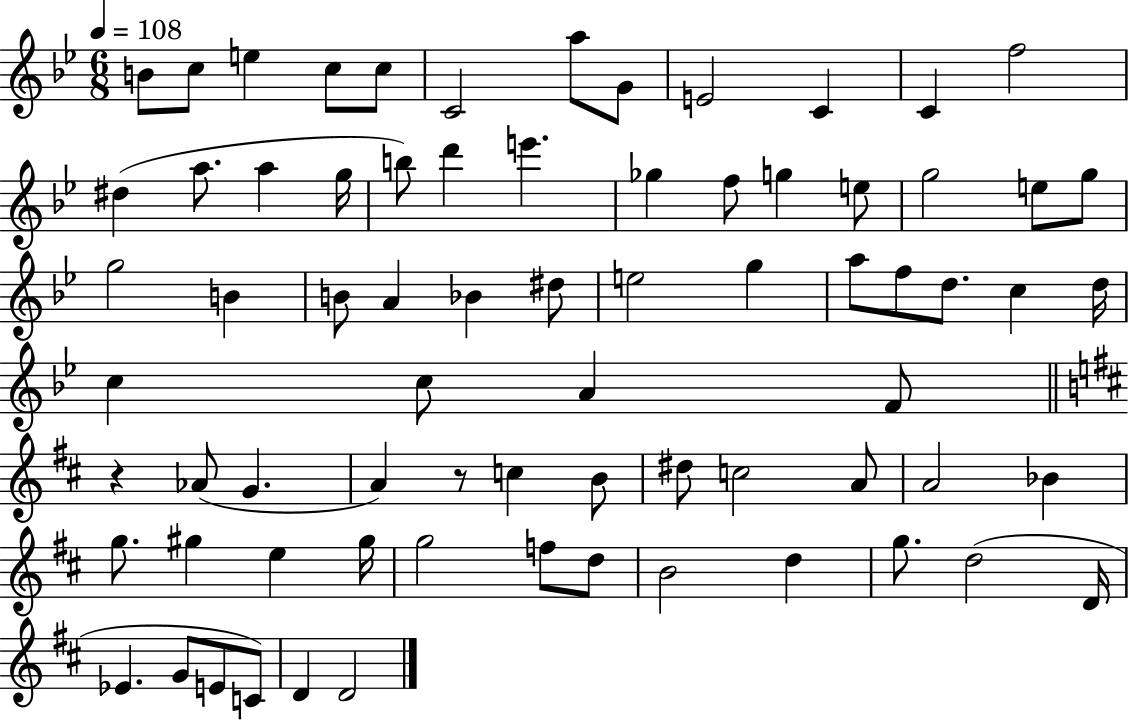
X:1
T:
M:6/8
L:1/8
Q:1/4=108
K:Bb
=B c =e2 c c | C4 a G | =E4 C2 | C2 f4 |
(^d2 a3/2 a2 g/2 | =b) d'2 =e'3 | _g2 f =g2 =e | g4 =e g |
g4 =B2 | =B A2 _B2 ^d | =e4 g2 | a f d3/2 c2 d/2 |
c2 c A2 F ||
K:D
z2 (_A G3 | A2) z =c2 B | ^d =c4 A | A4 _B2 |
g3/2 ^g2 e2 ^g/2 | g4 =f d | B4 d2 | g3/2 (d4 D/2 |
_E3 G =E =C) | D2 D4 |]